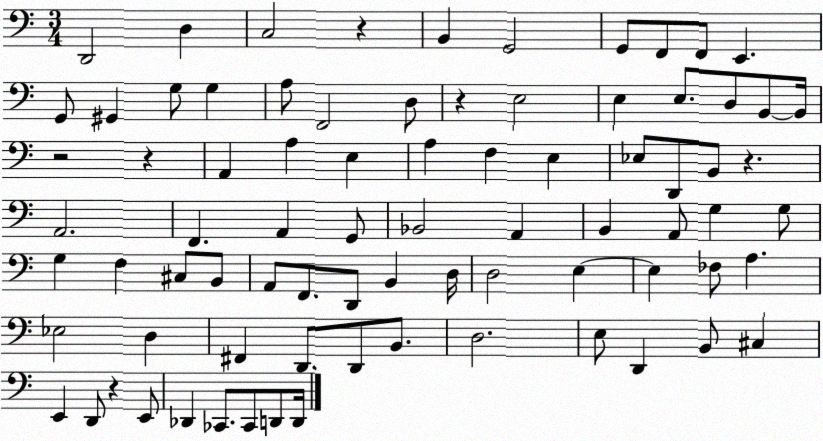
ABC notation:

X:1
T:
M:3/4
L:1/8
K:C clef=bass
D,,4 D,2 | C,4 z2 | B,,2 G,,4 | G,, F,, F,, E,,3 |
G,, ^G,,2 =G, =G,2 | A, F,,4 D, | z2 E,4 | E,2 E,3/2 D, B,,- B,,/2 |
z4 z2 | A,,2 A,2 E,2 | A,2 F,2 E,2 | _E, D,, B,, z3 |
A,,6 | F,,3 A,,2 G,, | _B,,4 A,,2 | B,,2 A,, G,2 G, |
G,2 F,2 ^C, B,, | A,, F,,3/2 D,, B,,2 D,/2 | D,4 E,2- | E,2 _F, A,3 |
_E,4 D,2 | ^F,,2 D,,3/2 D,, B,,3/2 | D,6 | E, D,,2 B,, ^C,2 |
E,,2 D,, z2 E,, | _D,,2 _C,,3/2 _C,, =D,, =D,,/2 |]